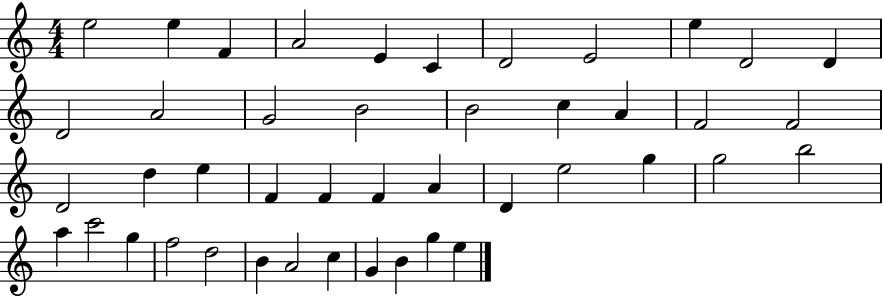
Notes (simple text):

E5/h E5/q F4/q A4/h E4/q C4/q D4/h E4/h E5/q D4/h D4/q D4/h A4/h G4/h B4/h B4/h C5/q A4/q F4/h F4/h D4/h D5/q E5/q F4/q F4/q F4/q A4/q D4/q E5/h G5/q G5/h B5/h A5/q C6/h G5/q F5/h D5/h B4/q A4/h C5/q G4/q B4/q G5/q E5/q